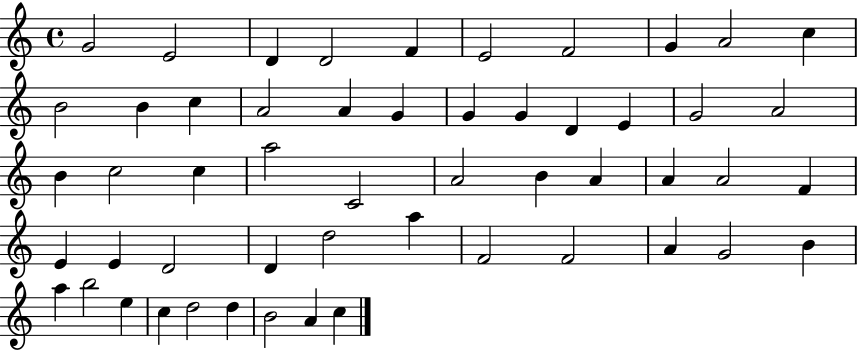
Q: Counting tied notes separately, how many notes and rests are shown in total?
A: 53